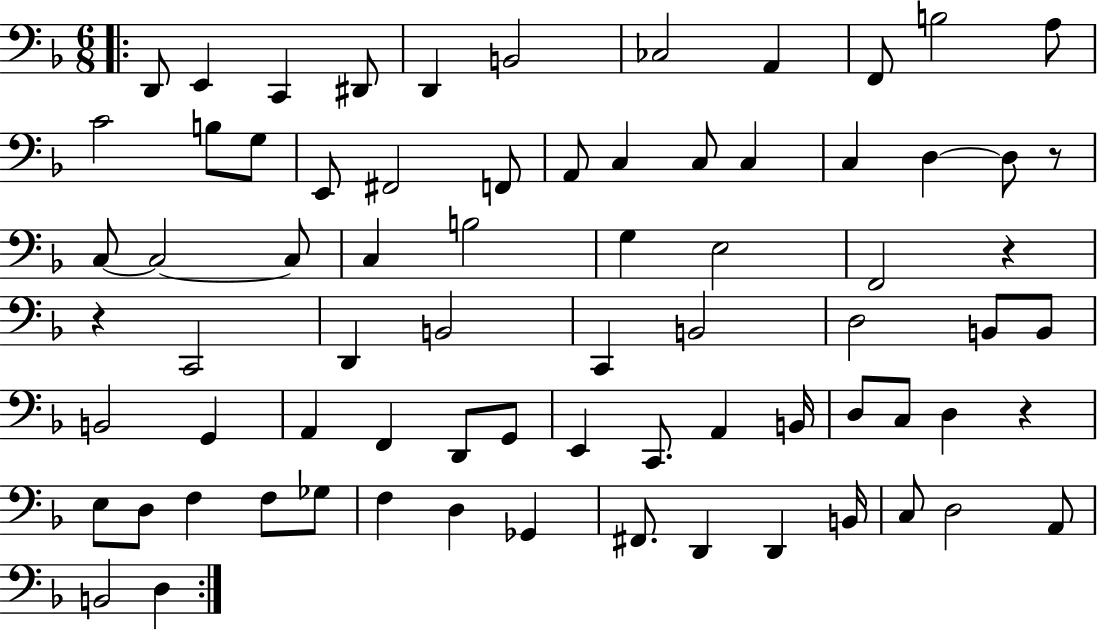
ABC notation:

X:1
T:
M:6/8
L:1/8
K:F clef=bass
|: D,, E,,2 C,,2 ^D,, | D,,2 =B,,4 | _C,4 A,,2 | F,, =B,4 A, |
C4 =B, G, | E,, ^F,,4 =F,, | A,, C,2 C, C,2 | C,2 D,2- D, z |
C,- C,4- C, | C,2 =B,4 | G,2 E,4 | F,,4 z2 |
z2 C,,4 | D,,2 =B,,4 | C,,2 =B,,4 | D,4 =B,, =B,, |
=B,,4 G,,2 | A,,2 F,,2 D,, G,, | E,,2 C,,3/2 A,,2 =B,,/2 | D, C, D,2 z2 |
E, D, F,2 F, _G, | F,2 D,2 _G,,2 | ^F,,3/2 D,,2 D,,2 =B,,/2 | C, D,4 A,, |
=B,,4 D,2 :|